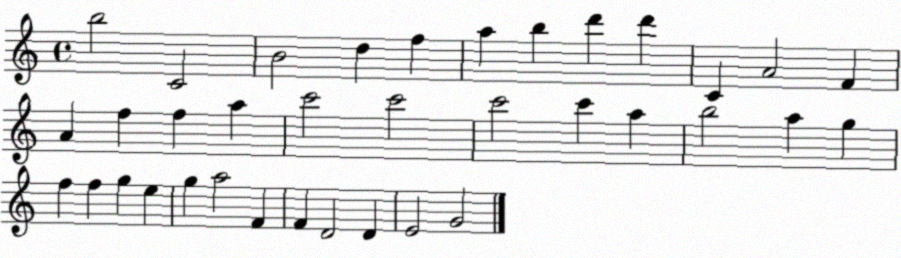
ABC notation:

X:1
T:
M:C
L:1/8
K:C
b4 C4 | B4 d2 f2 | a2 b2 d'2 d'2 | C2 A4 F2 |
A2 f2 f2 a2 | c'4 c'4 | c'4 c'2 a2 | b4 a2 g2 |
f2 f2 g2 e2 | g2 a4 F2 | F2 D4 D2 | E4 G4 |]